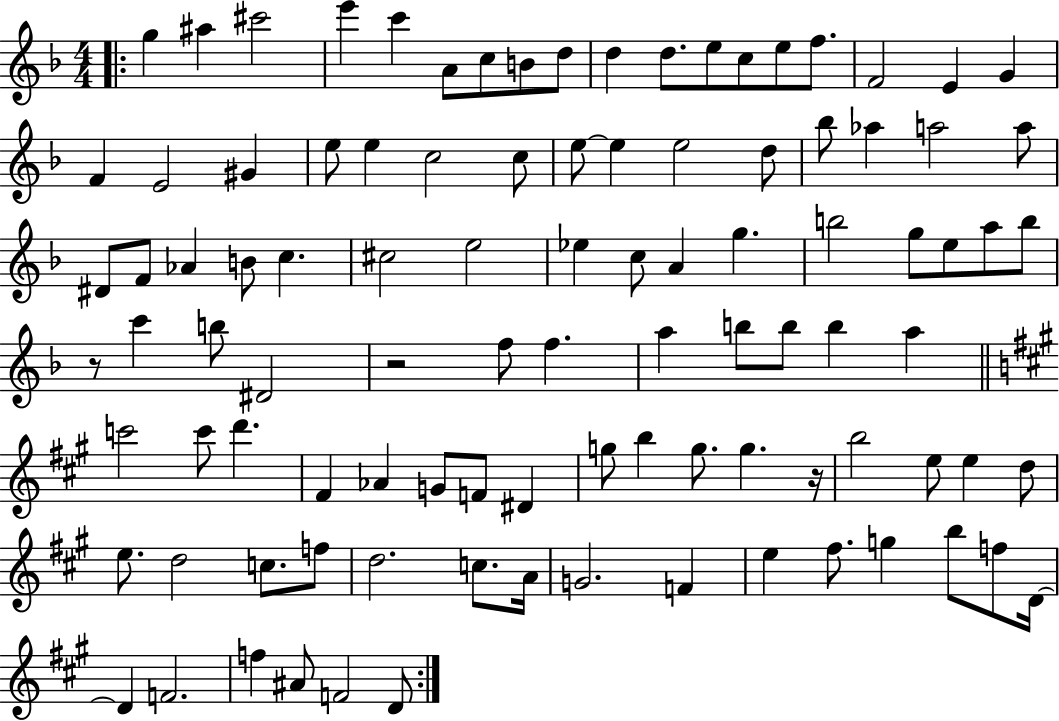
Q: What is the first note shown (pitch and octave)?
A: G5